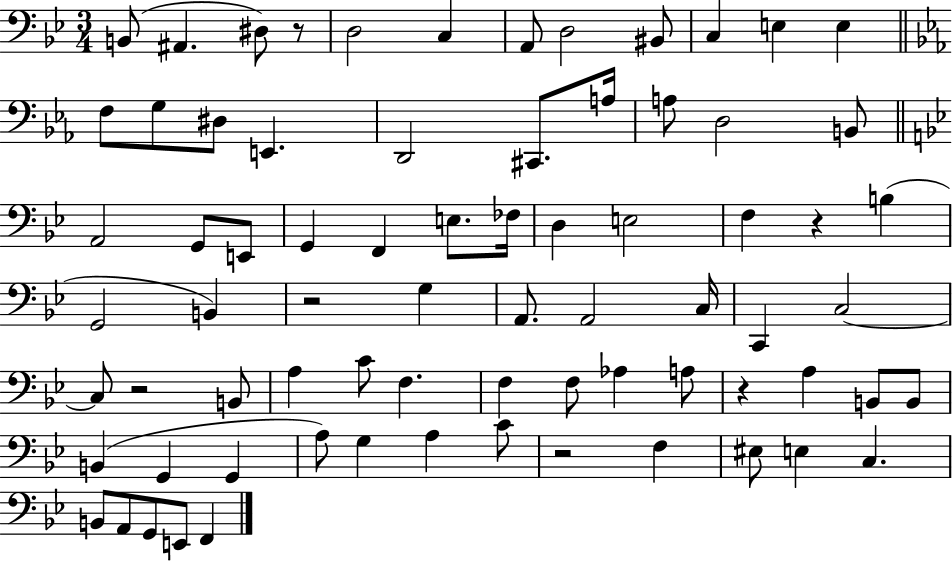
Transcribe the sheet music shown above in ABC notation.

X:1
T:
M:3/4
L:1/8
K:Bb clef=bass
(=B,, ^A,,3 ^D,) z | D,4 C,2 | A,, D,4 ^B,, | C,2 =E,2 =E,2 ||
K:Eb clef=bass
F, G, ^D, =E,,3 | D,,4 ^C,,3/2 =A,/2 | =A, D,4 =B,, ||
K:Gm clef=bass
A,,4 G,, =E,, | G,,2 F,,2 =E,3/2 _F,/2 | D,2 =E,4 | F,2 z2 (=B,2 |
G,,4 =B,,2) | z4 G,2 | A,,3/2 A,,4 C,/2 | C,,2 C,4- |
C, z4 =B,, | A,2 C F,3 | F,2 F, _A,2 =A, | z2 A,2 =B,, =B,, |
(=B,,2 G,,2 G,,2 | A,) G,2 A,2 C | z4 F,2 | ^E, =E,2 C,3 |
=B,, A,, G,, =E,, F,,2 |]